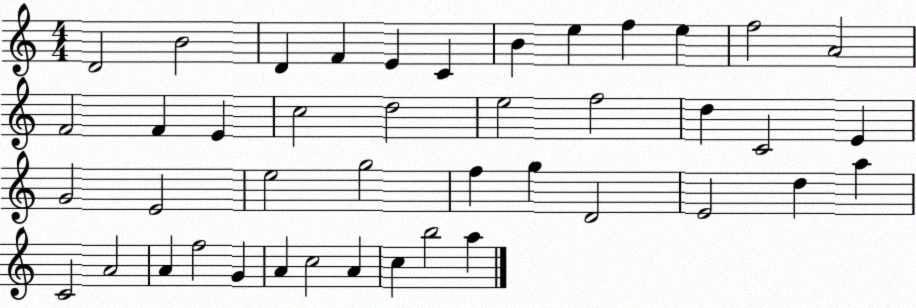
X:1
T:
M:4/4
L:1/8
K:C
D4 B4 | D2 F2 E2 C2 | B2 e2 f2 e2 | f4 A4 |
F4 F2 E2 | c4 d4 | e4 f4 | d2 C4 E2 |
G4 E4 | e4 g4 | f2 g2 D4 | E4 d2 a2 |
C4 A4 | A2 f4 G2 | A2 c4 A2 | c2 b4 a2 |]